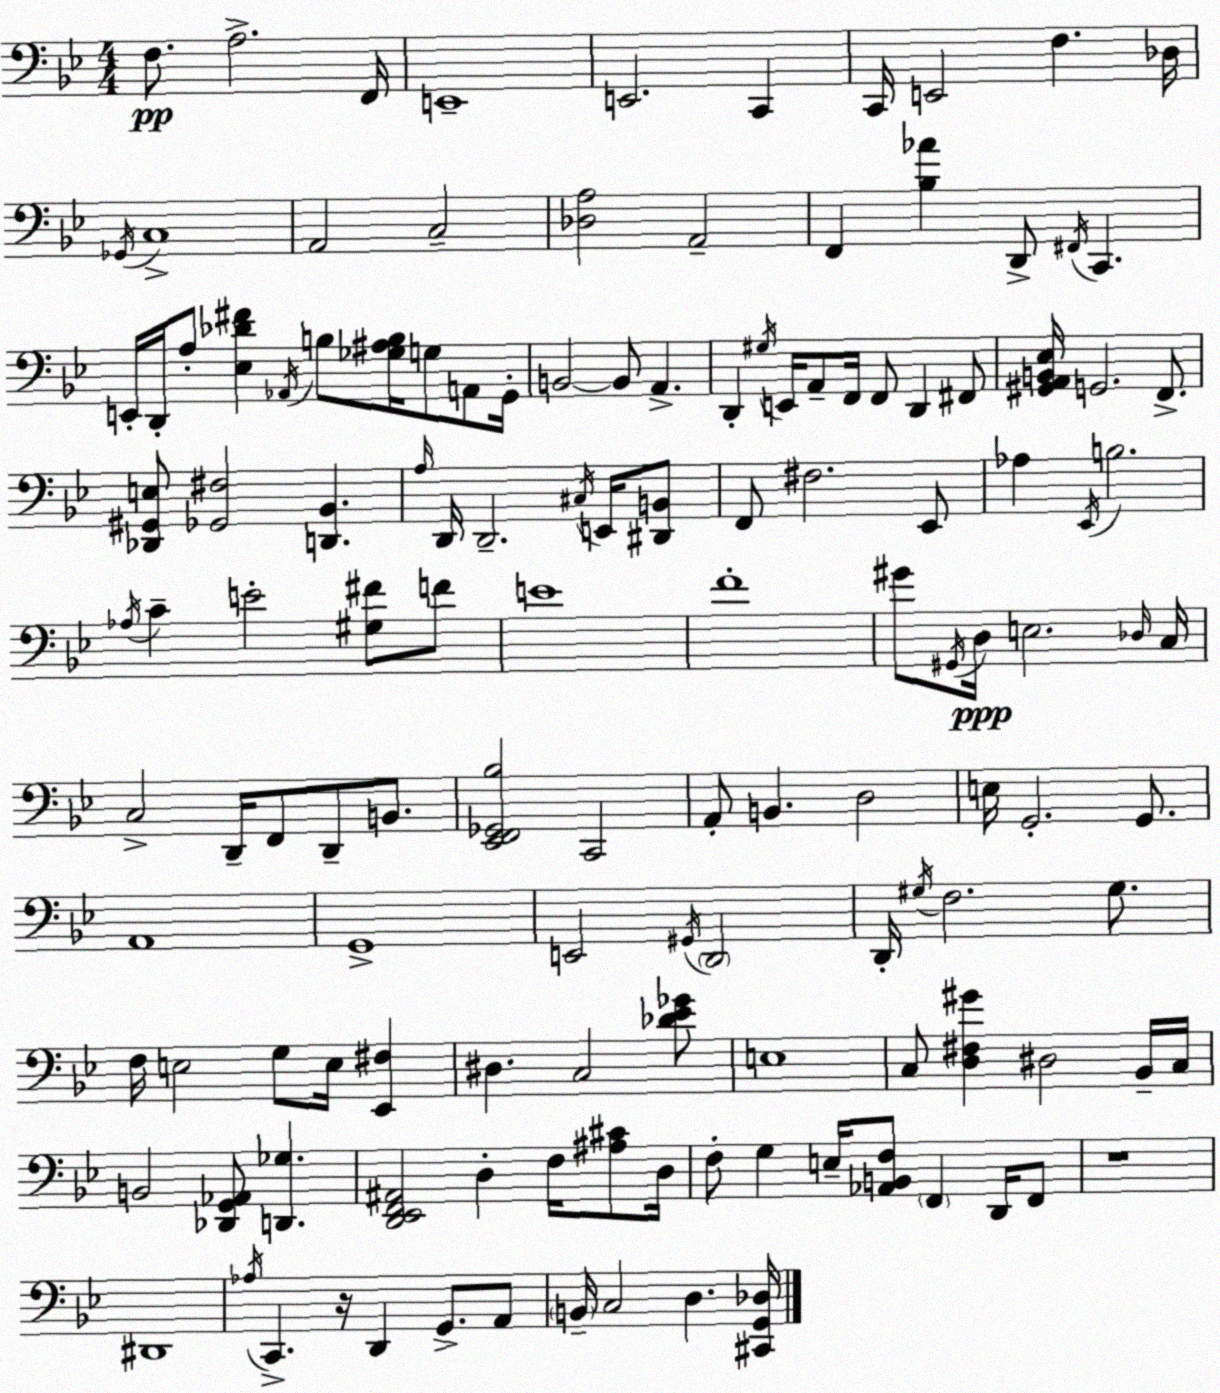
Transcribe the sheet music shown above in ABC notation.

X:1
T:
M:4/4
L:1/8
K:Bb clef=bass
!pp!F,3/2 !accent!A,6 F,,/2 | !tenuto!=E,,8 | =E,,6 C,,2 | C,,/2 =E,,4 F,3 _D,/2 |
{/_G,,/2} !accent!C,8 | A,,4 !tenuto!C,4 | [_D,A,]4 !tenuto!A,,4 | F,,2 [B,_A]2 !accent!D,, {/^F,,/2} C,,3 |
.=E,,/2 .D,,/2 .A, [_E,_D^F]2 {/_A,,/2} =B, [_G,^A,=B,]/2 =G, =A,, .=G,,/2 | =B,,4- =B,, !accent!A,,3 | .D,,2 {/^G,/2} =E,,/2 !tenuto!A,, F,,/2 F,, D,,2 ^F,, | [^G,,A,,=B,,E,]/2 =G,,6 !accent!F,,3/2 |
[_D,,^G,,=E,] [_G,,^F,]4 [=D,,B,,]3 | {A,/2} D,,/2 !tenuto!D,,6 {/^C,/2} =E,,/2 [^D,,=B,,] | F,, ^F,6 E,, | _A,2 {/E,,/2} =B,6 |
{/_A,/2} !tenuto!C2 .=E4 [^G,^F] =F | =E8 | .F8 | ^G {/^G,,/2} !ppp!D,/2 =E,6 {_D,/2} C,/2 |
!accent!C,4 !tenuto!D,,/2 F,, !tenuto!D,, =B,,3/2 | [E,,F,,_G,,B,]4 C,,4 | .A,, =B,,3 D,4 | =E,/2 .G,,6 G,,3/2 |
A,,8 | !accent!G,,8 | =E,,4 {/^G,,/2} D,,4 | .D,,/2 {/^G,/2} F,6 ^G,3/2 |
F,/2 =E,4 G, =E,/2 [_E,,^F,]2 | ^D,3 C,4 [_DE_G] | =E,8 | C, [D,^F,^G]2 ^D,4 !tenuto!B,,/2 C,/2 |
=B,,4 [_D,,G,,_A,,] [=D,,_G,]3 | [D,,E,,F,,^A,,]4 .D,2 F,/2 [^A,^C] D,/2 | .F, G,2 !tenuto!=E,/2 [_A,,=B,,F,] F,,2 D,,/2 F,, | z8 |
^D,,8 | {/_A,/2} !accent!C,,3 z/2 D,,2 !accent!G,,3/2 =A,, | !tenuto!=B,,/2 C,4 D,3 [^C,,G,,_D,]/2 |]